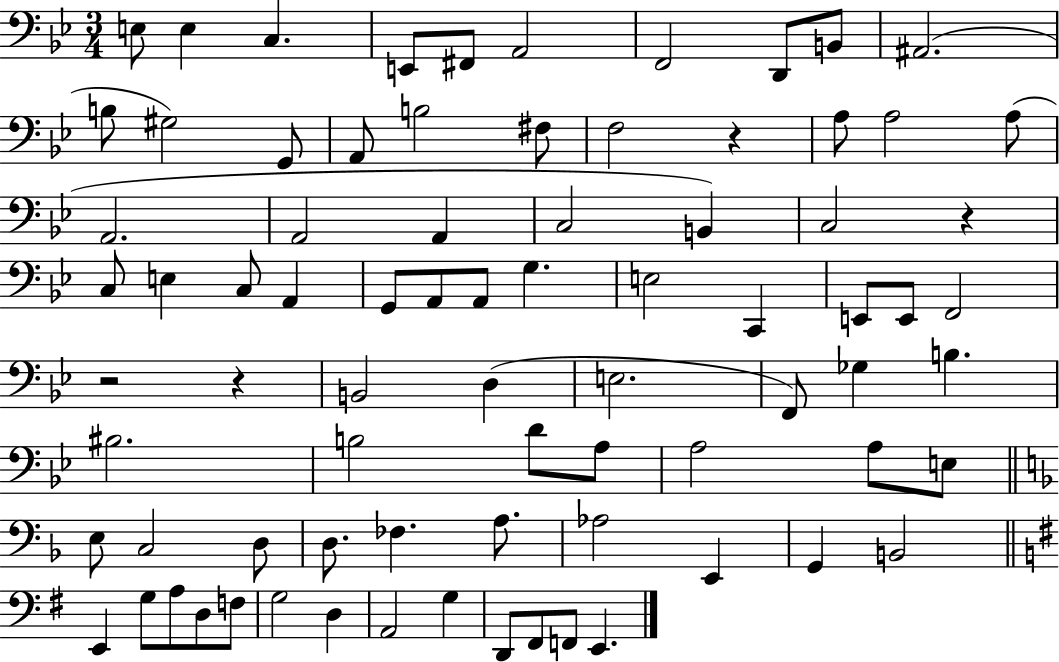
X:1
T:
M:3/4
L:1/8
K:Bb clef=bass
=E, =E,2 C,3 | =E,, ^F,, A,,4 | F,,4 D,, =B,, | (^A,,6 |
=B, ^G,4) =G,, | A,, =B,4 ^F, | F,4 z2 | A, A,4 (A, |
A,,6 | A,,4 A,,2 | C,4 =B,,2) | C,4 z2 |
C, =E,2 C, A,,2 | G,, A,, A,, G,3 | =E,4 C,,2 | =E,, =E,, F,,4 |
z4 z2 | =B,,4 (D,2 | =E,6 | F,,) _G,2 =B,3 |
^B,6 | =B,4 D A, | A,4 A, =E, ||
K:F clef=bass
E, C,4 D, | D,3/2 _F,3 A,3/2 | _A,4 E,,2 | G,,2 =B,,4 ||
K:Em clef=bass
E,,2 G, A, D, =F, | G,4 D,2 | A,,4 G,2 | D,, F,, =F,, E,,3 |]